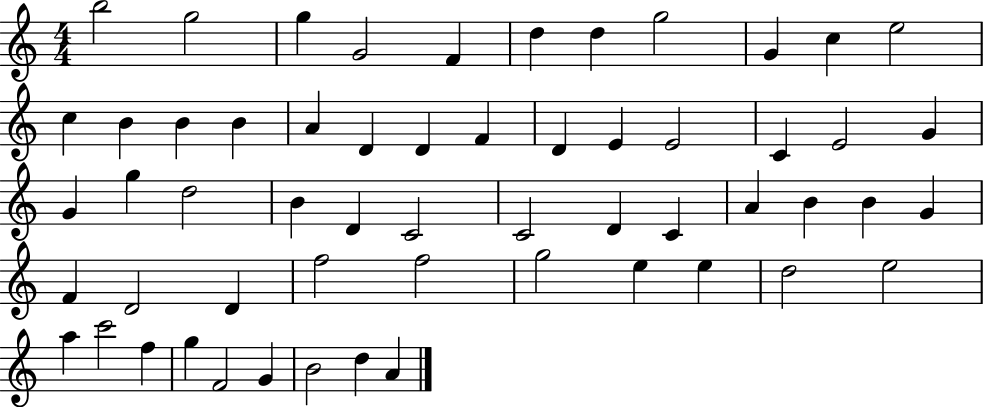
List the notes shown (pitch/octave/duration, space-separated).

B5/h G5/h G5/q G4/h F4/q D5/q D5/q G5/h G4/q C5/q E5/h C5/q B4/q B4/q B4/q A4/q D4/q D4/q F4/q D4/q E4/q E4/h C4/q E4/h G4/q G4/q G5/q D5/h B4/q D4/q C4/h C4/h D4/q C4/q A4/q B4/q B4/q G4/q F4/q D4/h D4/q F5/h F5/h G5/h E5/q E5/q D5/h E5/h A5/q C6/h F5/q G5/q F4/h G4/q B4/h D5/q A4/q